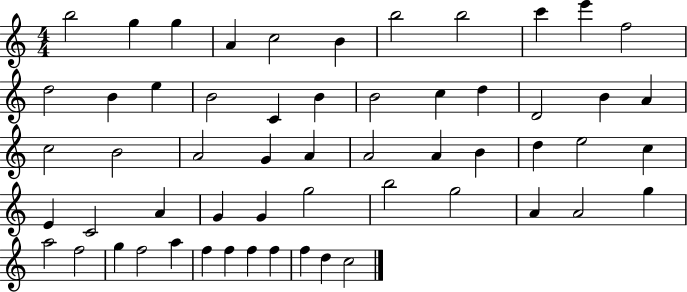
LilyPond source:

{
  \clef treble
  \numericTimeSignature
  \time 4/4
  \key c \major
  b''2 g''4 g''4 | a'4 c''2 b'4 | b''2 b''2 | c'''4 e'''4 f''2 | \break d''2 b'4 e''4 | b'2 c'4 b'4 | b'2 c''4 d''4 | d'2 b'4 a'4 | \break c''2 b'2 | a'2 g'4 a'4 | a'2 a'4 b'4 | d''4 e''2 c''4 | \break e'4 c'2 a'4 | g'4 g'4 g''2 | b''2 g''2 | a'4 a'2 g''4 | \break a''2 f''2 | g''4 f''2 a''4 | f''4 f''4 f''4 f''4 | f''4 d''4 c''2 | \break \bar "|."
}